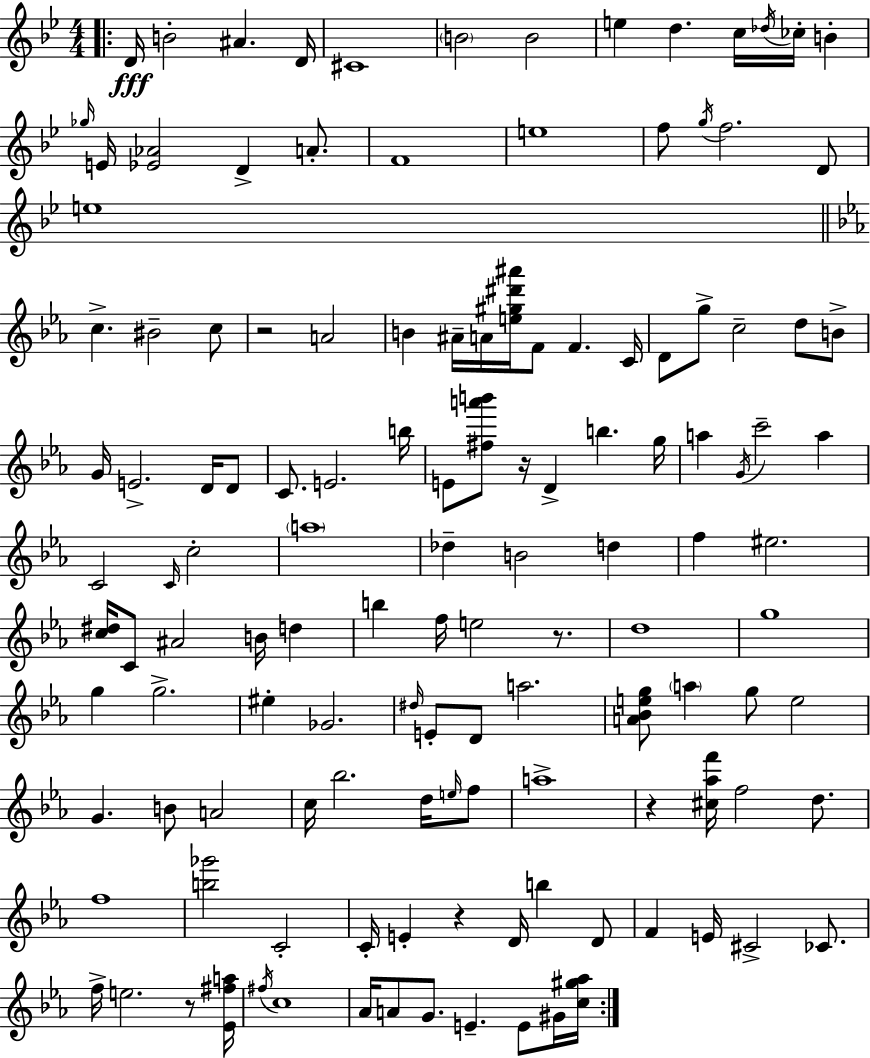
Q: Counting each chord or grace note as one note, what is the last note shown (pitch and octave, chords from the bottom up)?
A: [C5,G#5,Ab5]